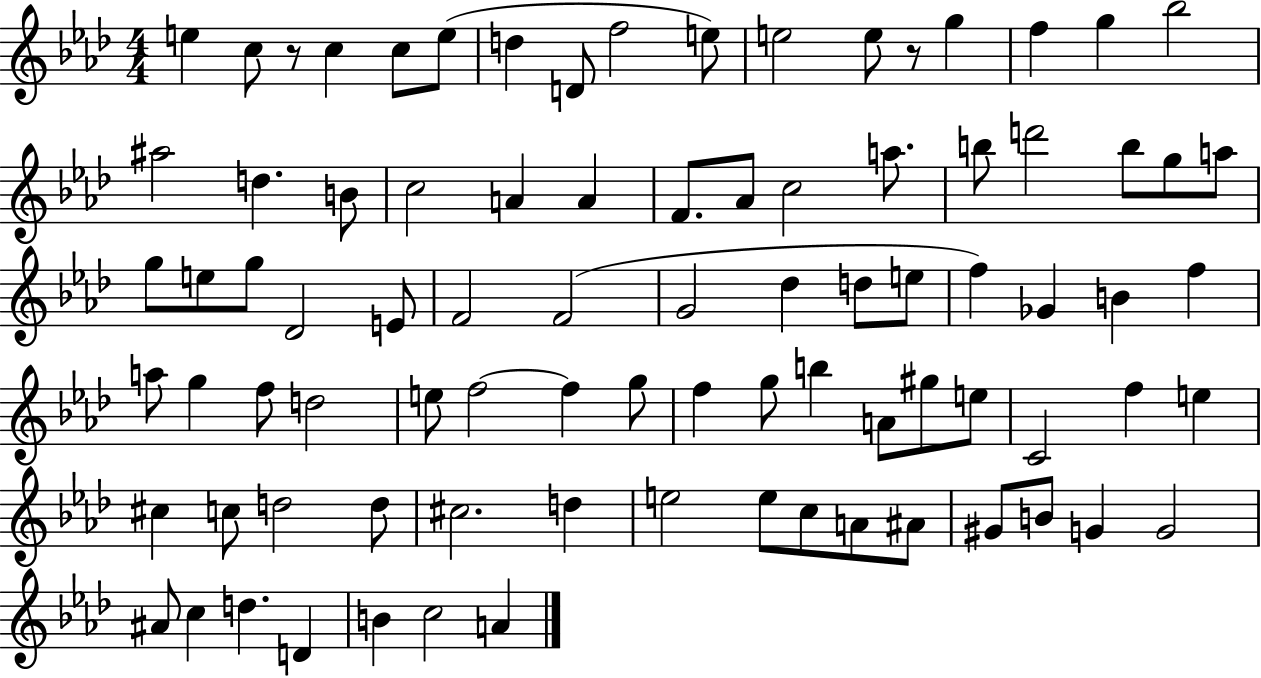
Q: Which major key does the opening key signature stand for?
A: Ab major